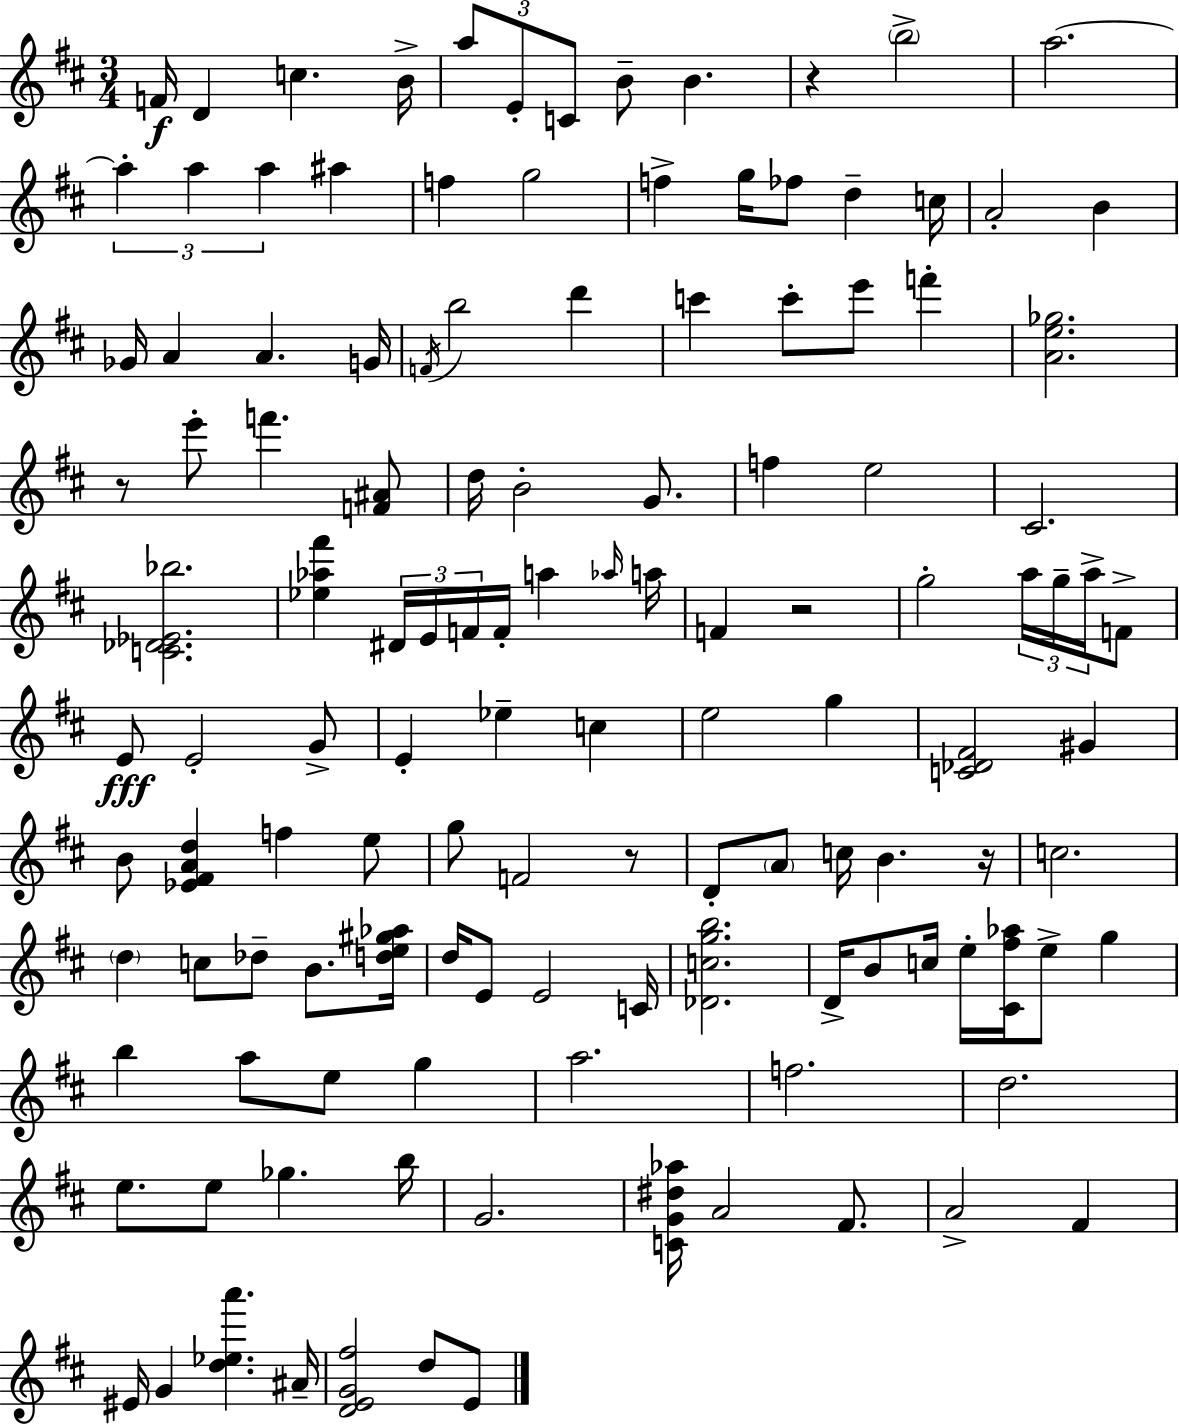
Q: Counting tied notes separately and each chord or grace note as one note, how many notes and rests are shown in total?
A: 127